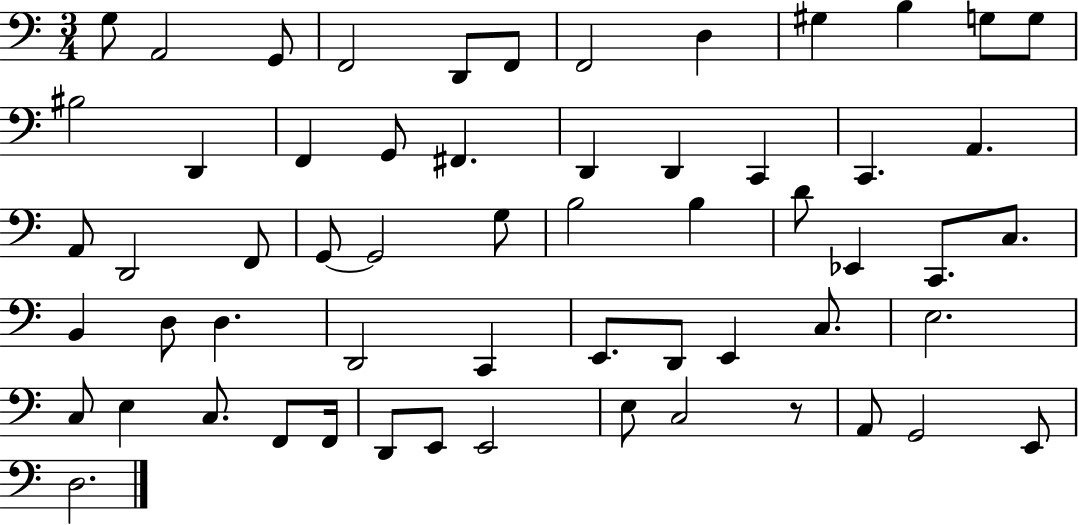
X:1
T:
M:3/4
L:1/8
K:C clef=bass
G, A,,4 G,, | F,,4 D,, F,, | F,,4 D,2 | ^G,2 B,2 =G, =G, |
^B,4 D,,2 | F,,2 G,, ^F,,3 | D,,2 D,,2 C,,2 | C,,3 A,,3 |
A,, D,,4 F,, | G,,- G,,4 G, | B,4 B,2 | D _E,,2 C,,3/2 C,3/2 |
B,,2 D, D,3 | D,,4 C,,2 | E,,3/2 D,, E,,2 C,3/2 | E,6 |
C, E,2 C,3/2 F,, F,,/2 | D,, E,, E,,4 | E, C,4 z | A,, G,,4 E,, |
D,6 |]